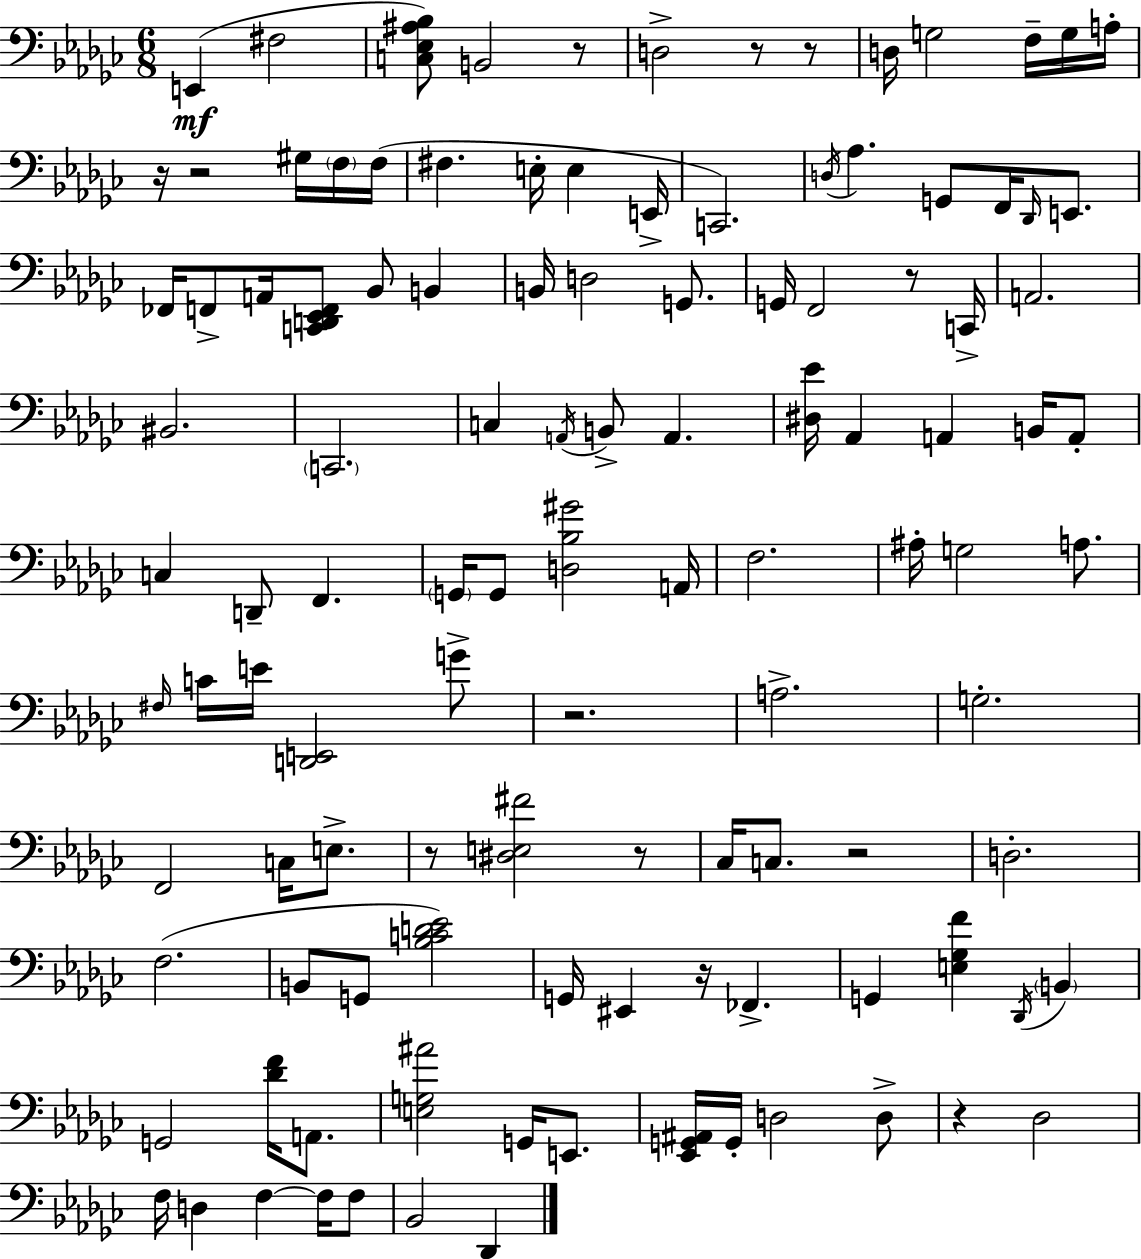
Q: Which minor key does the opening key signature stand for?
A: Eb minor